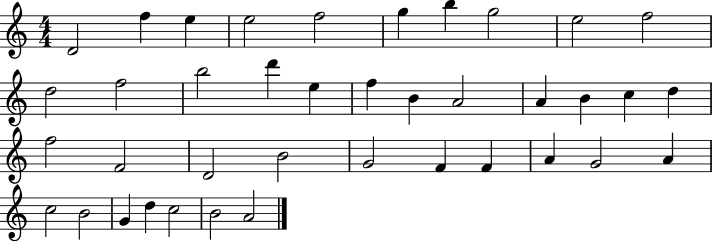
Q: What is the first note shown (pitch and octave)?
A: D4